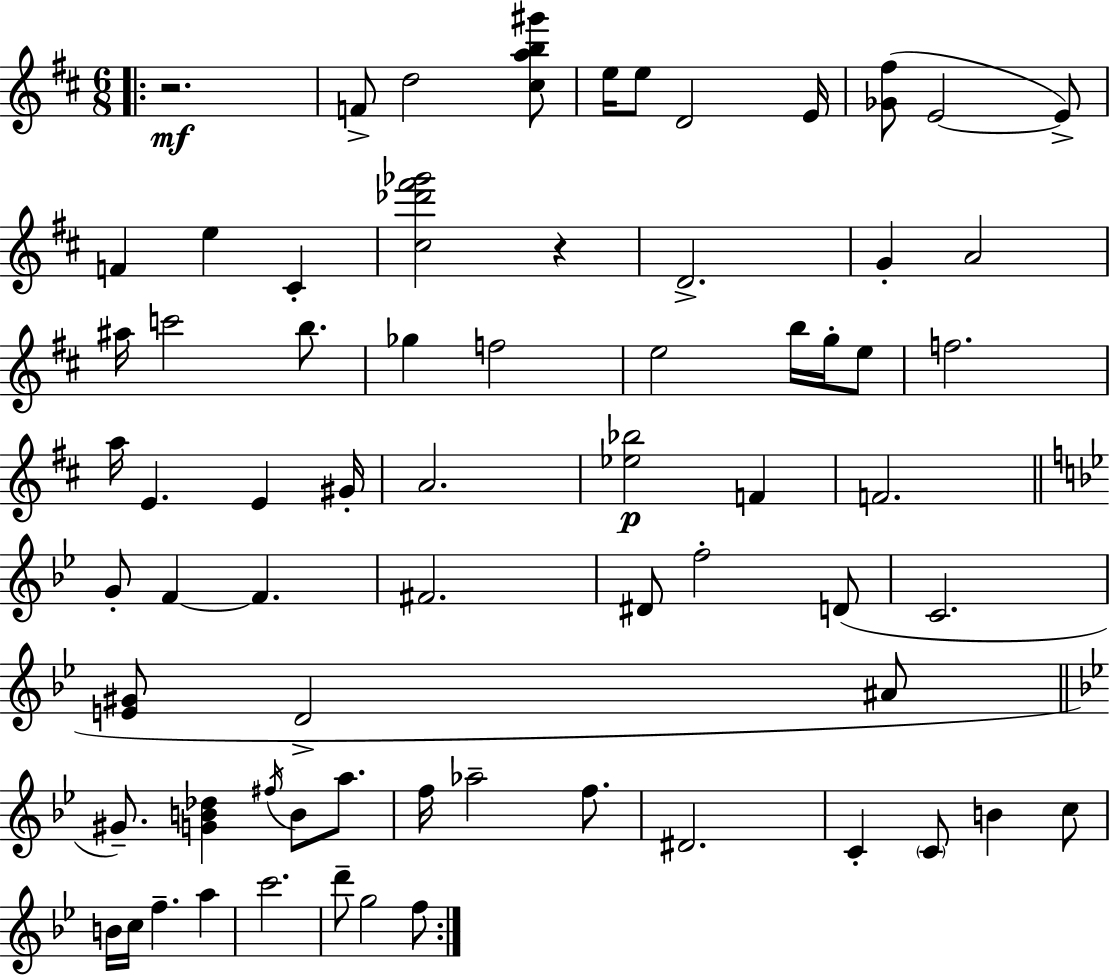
X:1
T:
M:6/8
L:1/8
K:D
|: !mf!z6 | !accent!=F d4 [cab^g'] | e/2 e D4 E/2 | ([_Gf] E4- !accent!E) |
=F2 e2 .C2 | [c_d'f'_g']4 z2 | !accent!D6 | .G2 A4 |
^a/2 =c'4 b3/2 | _g2 =f4 | e4 b/2 .g/2 e | =f6 |
a/2 E3 E2 .^G/2 | A6 | !p![_e_b]4 =F2 | =F6 ||
K:Bb
.G F2- F3 | ^F6 | ^D .f4 (=D | C6 |
[=E^G] !accent!D4 ^A ||
K:Gm
!tenuto!^G3/2) [=G=B_d]2 {/^f/2} =B a3/2 | f/2 !tenuto!_a4 f3/2 | ^D6 | .C2 C =B2 c |
=B/2 c/2 !tenuto!f3 a2 | c'6 | !tenuto!d' g4 f :|